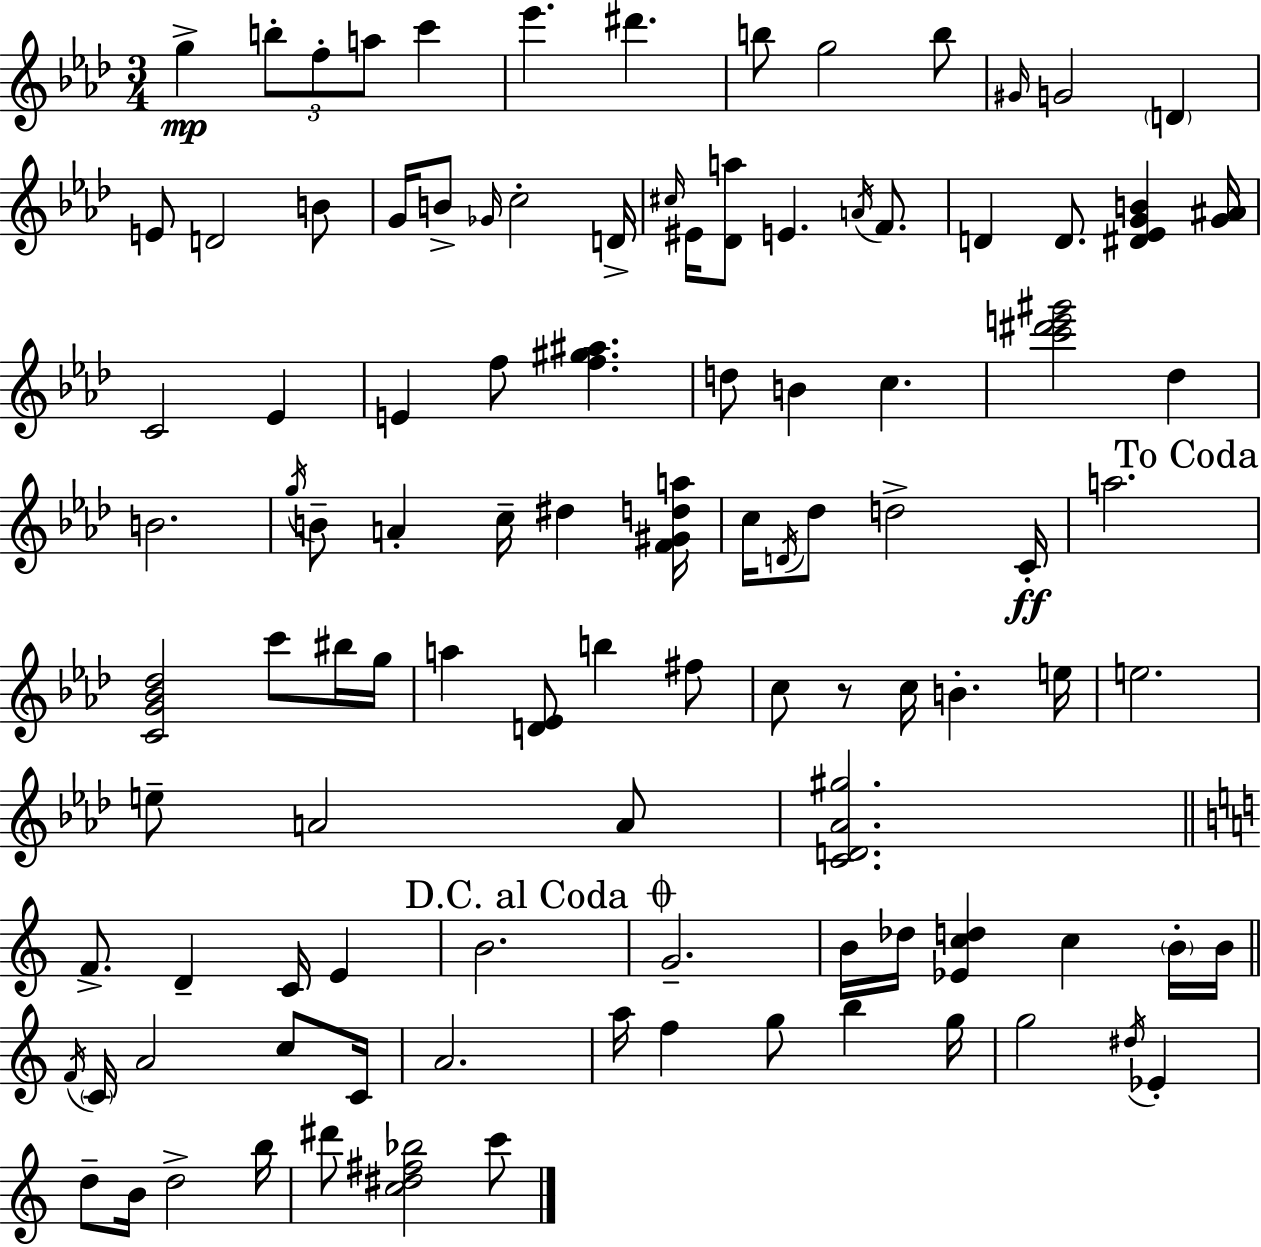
{
  \clef treble
  \numericTimeSignature
  \time 3/4
  \key f \minor
  g''4->\mp \tuplet 3/2 { b''8-. f''8-. a''8 } c'''4 | ees'''4. dis'''4. | b''8 g''2 b''8 | \grace { gis'16 } g'2 \parenthesize d'4 | \break e'8 d'2 b'8 | g'16 b'8-> \grace { ges'16 } c''2-. d'16-> | \grace { cis''16 } eis'16 <des' a''>8 e'4. \acciaccatura { a'16 } f'8. | d'4 d'8. <dis' ees' g' b'>4 <g' ais'>16 | \break c'2 ees'4 | e'4 f''8 <f'' gis'' ais''>4. | d''8 b'4 c''4. | <c''' dis''' e''' gis'''>2 des''4 | \break b'2. | \acciaccatura { g''16 } b'8-- a'4-. c''16-- dis''4 <f' gis' d'' a''>16 | c''16 \acciaccatura { d'16 } des''8 d''2-> c'16-.\ff | a''2. | \break \once \override Score.RehearsalMark.break-visibility = #begin-of-line-invisible \once \override Score.RehearsalMark.self-alignment-X = #RIGHT \mark "To Coda" <c' g' bes' des''>2 c'''8 bis''16 g''16 | a''4 <d' ees'>8 b''4 fis''8 | c''8 r8 c''16 b'4.-. e''16 | e''2. | \break e''8-- a'2 a'8 | <c' d' aes' gis''>2. | \bar "||" \break \key a \minor f'8.-> d'4-- c'16 e'4 | b'2. | \once \override Score.RehearsalMark.break-visibility = #begin-of-line-invisible \once \override Score.RehearsalMark.self-alignment-X = #RIGHT \mark "D.C. al Coda" <>^\markup { \musicglyph "scripts.coda" } g'2.-- | b'16 des''16 <ees' c'' d''>4 c''4 \parenthesize b'16-. b'16 | \break \bar "||" \break \key c \major \acciaccatura { f'16 } \parenthesize c'16 a'2 c''8 c'16 | a'2. | a''16 f''4 g''8 b''4 g''16 | g''2 \acciaccatura { dis''16 } ees'4-. | \break d''8-- b'16 d''2-> b''16 | dis'''8 <c'' dis'' fis'' bes''>2 c'''8 | \bar "|."
}